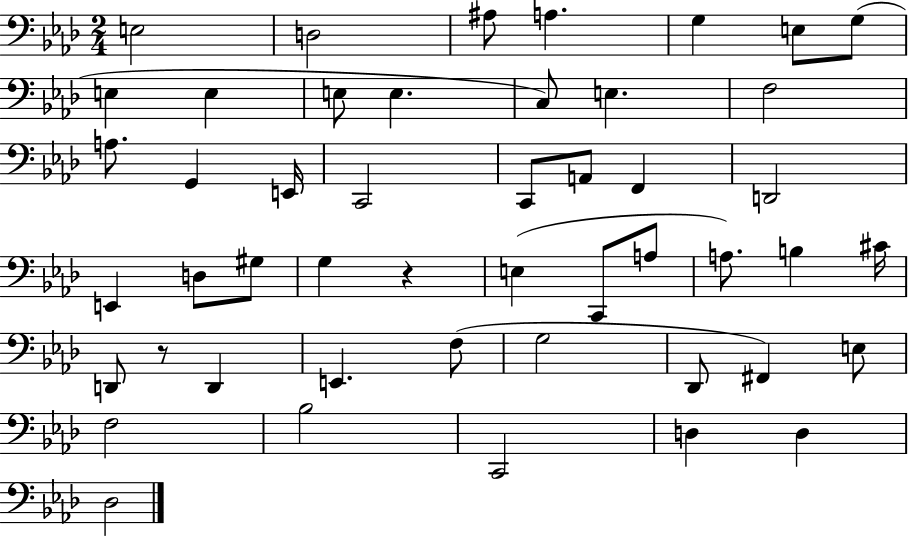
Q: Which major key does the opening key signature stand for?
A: Ab major